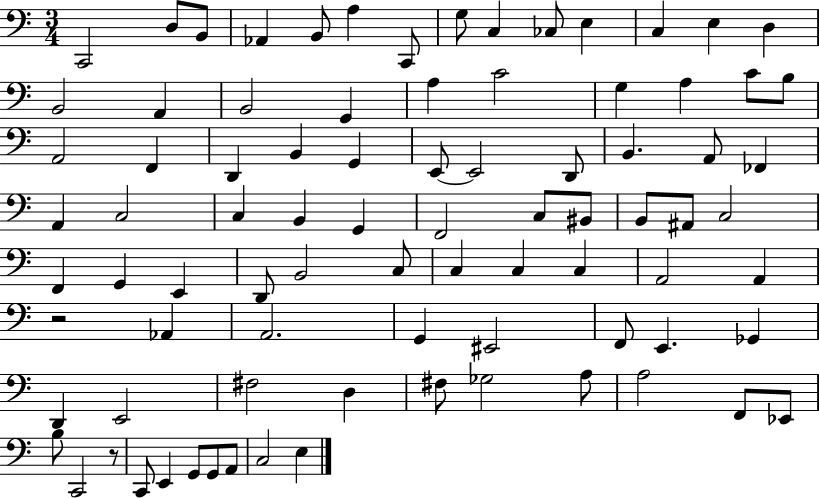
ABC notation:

X:1
T:
M:3/4
L:1/8
K:C clef=bass
C,,4 D, B,, | _A,,2 B,, =A,2 C,, | G, C,2 _C, E,2 | C,2 E,2 D,2 |
B,,4 A,,2 | B,,4 G,,2 | A,2 C4 | G,2 A,2 C B, |
A,,4 F,,2 | D,,2 B,,2 G,,2 | E,,- E,,4 D,, | B,,3 A,, _F,,2 |
A,,2 C,4 | C,2 B,,2 G,,2 | F,,4 C, ^B,, | B,, ^A,, C,4 |
F,,2 G,,2 E,,2 | D,, B,,4 C, | C,2 C,2 C,2 | A,,4 A,,2 |
z4 _A,,2 | A,,6 | G,,2 ^E,,4 | F,, E,,3 _G,,2 |
D,,2 E,,4 | ^F,4 D,2 | ^F, _G,4 A, | A,4 F,, _E,, |
B, C,,4 z | C,, E,,2 G,, G,, A,, | C,4 E,2 |]